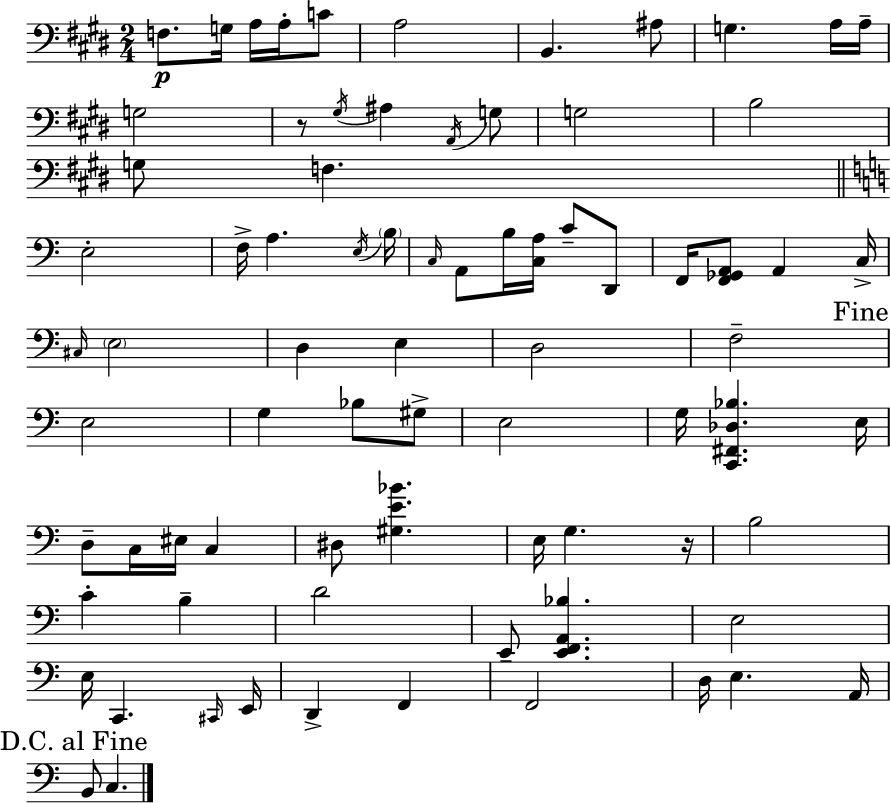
X:1
T:
M:2/4
L:1/8
K:E clef=bass
!p!=F,3/2 =G,/2 A,/2 .A,/2 =C | A,4 | B,,3 ^A, | =G,3 A,/2 !tenuto!A,/2 |
=G,4 | z {/G,/2} ^A,2 {/=A,,/2} =G, | =G,4 | B,4 |
=G, =F,3 ||
K:C clef=bass
.E,4 | !accent!F,/2 A,3 {/E,/2} B,/2 | {C,/2} A,, B,/2 [C,A,]/2 !tenuto!C D,, | F,,/2 [F,,_G,,A,,] A,,2 !accent!C,/2 |
{^C,/2} E,4 | D,2 E,2 | D,4 | !tenuto!F,4 "^Fine"|
E,4 | G,2 _B, !accent!^G, | E,4 | G,/2 [C,,^F,,_D,_B,]3 E,/2 |
!tenuto!D, C,/2 ^E,/2 C,2 | ^D, [^G,E_B]3 | E,/2 G,3 z/2 | B,4 |
.C2 !tenuto!B,2 | D4 | !tenuto!E,, [E,,F,,A,,_B,]3 | E,4 |
E,/2 C,,3 {^C,,/2} E,,/2 | !accent!D,,2 F,,2 | F,,4 | D,/2 E,3 A,,/2 |
B,, C,3 "^D.C. al Fine"|]